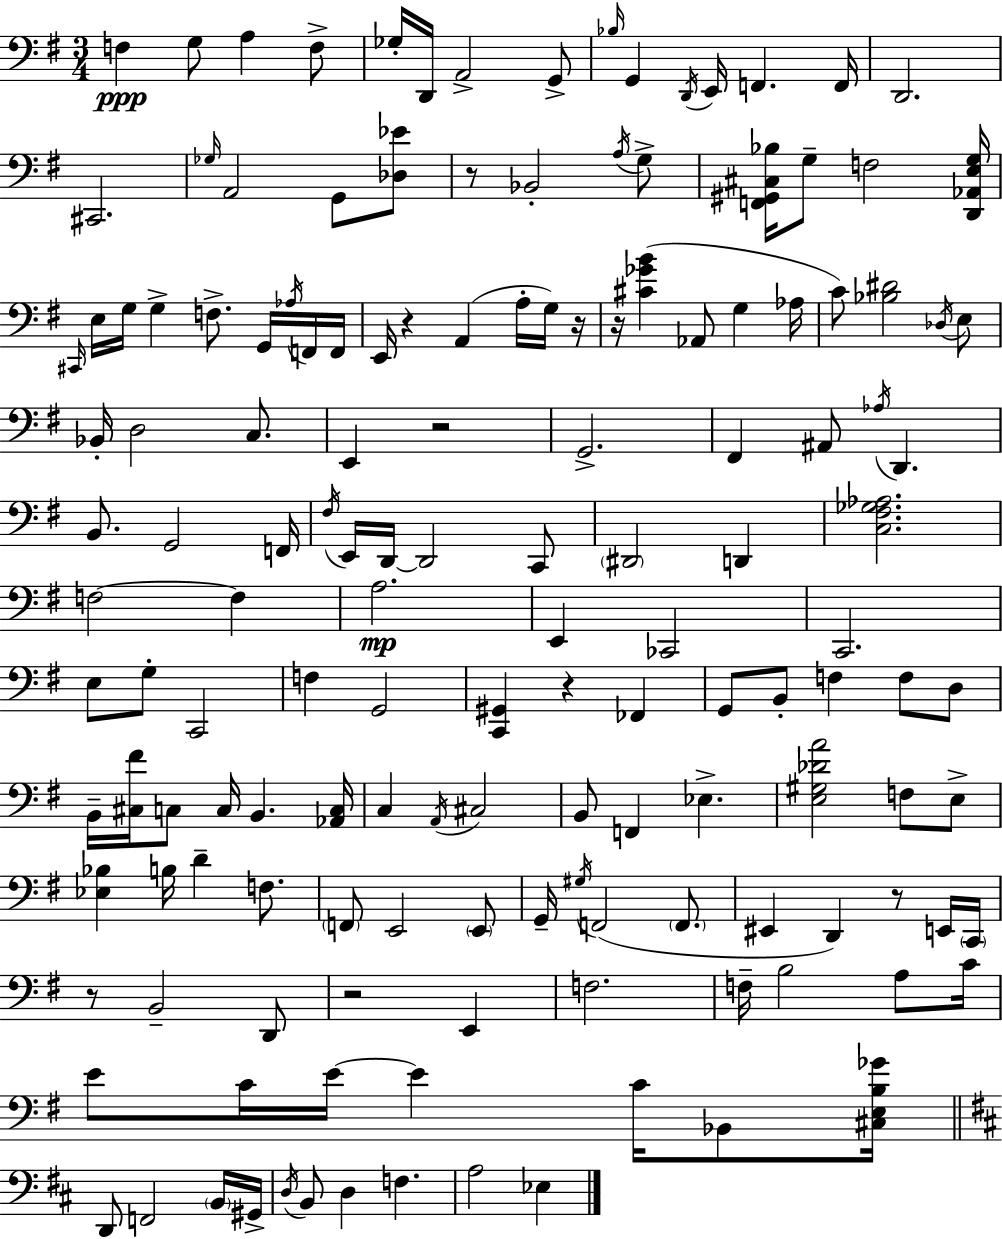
F3/q G3/e A3/q F3/e Gb3/s D2/s A2/h G2/e {Bb3/s} G2/q {D2/s} E2/s F2/q. F2/s D2/h. C#2/h. {Gb3/s} A2/h G2/e [Db3,Eb4]/e R/e Bb2/h {A3/s} G3/e [F2,G#2,C#3,Bb3]/s G3/e F3/h [D2,Ab2,E3,G3]/s {C#2/s} E3/s G3/s G3/q F3/e. G2/s {Ab3/s} F2/s F2/s E2/s R/q A2/q A3/s G3/s R/s R/s [C#4,Gb4,B4]/q Ab2/e G3/q Ab3/s C4/e [Bb3,D#4]/h {Db3/s} E3/e Bb2/s D3/h C3/e. E2/q R/h G2/h. F#2/q A#2/e {Ab3/s} D2/q. B2/e. G2/h F2/s {F#3/s} E2/s D2/s D2/h C2/e D#2/h D2/q [C3,F#3,Gb3,Ab3]/h. F3/h F3/q A3/h. E2/q Cb2/h C2/h. E3/e G3/e C2/h F3/q G2/h [C2,G#2]/q R/q Fb2/q G2/e B2/e F3/q F3/e D3/e B2/s [C#3,F#4]/s C3/e C3/s B2/q. [Ab2,C3]/s C3/q {A2/s} C#3/h B2/e F2/q Eb3/q. [E3,G#3,Db4,A4]/h F3/e E3/e [Eb3,Bb3]/q B3/s D4/q F3/e. F2/e E2/h E2/e G2/s {G#3/s} F2/h F2/e. E#2/q D2/q R/e E2/s C2/s R/e B2/h D2/e R/h E2/q F3/h. F3/s B3/h A3/e C4/s E4/e C4/s E4/s E4/q C4/s Bb2/e [C#3,E3,B3,Gb4]/s D2/e F2/h B2/s G#2/s {D3/s} B2/e D3/q F3/q. A3/h Eb3/q